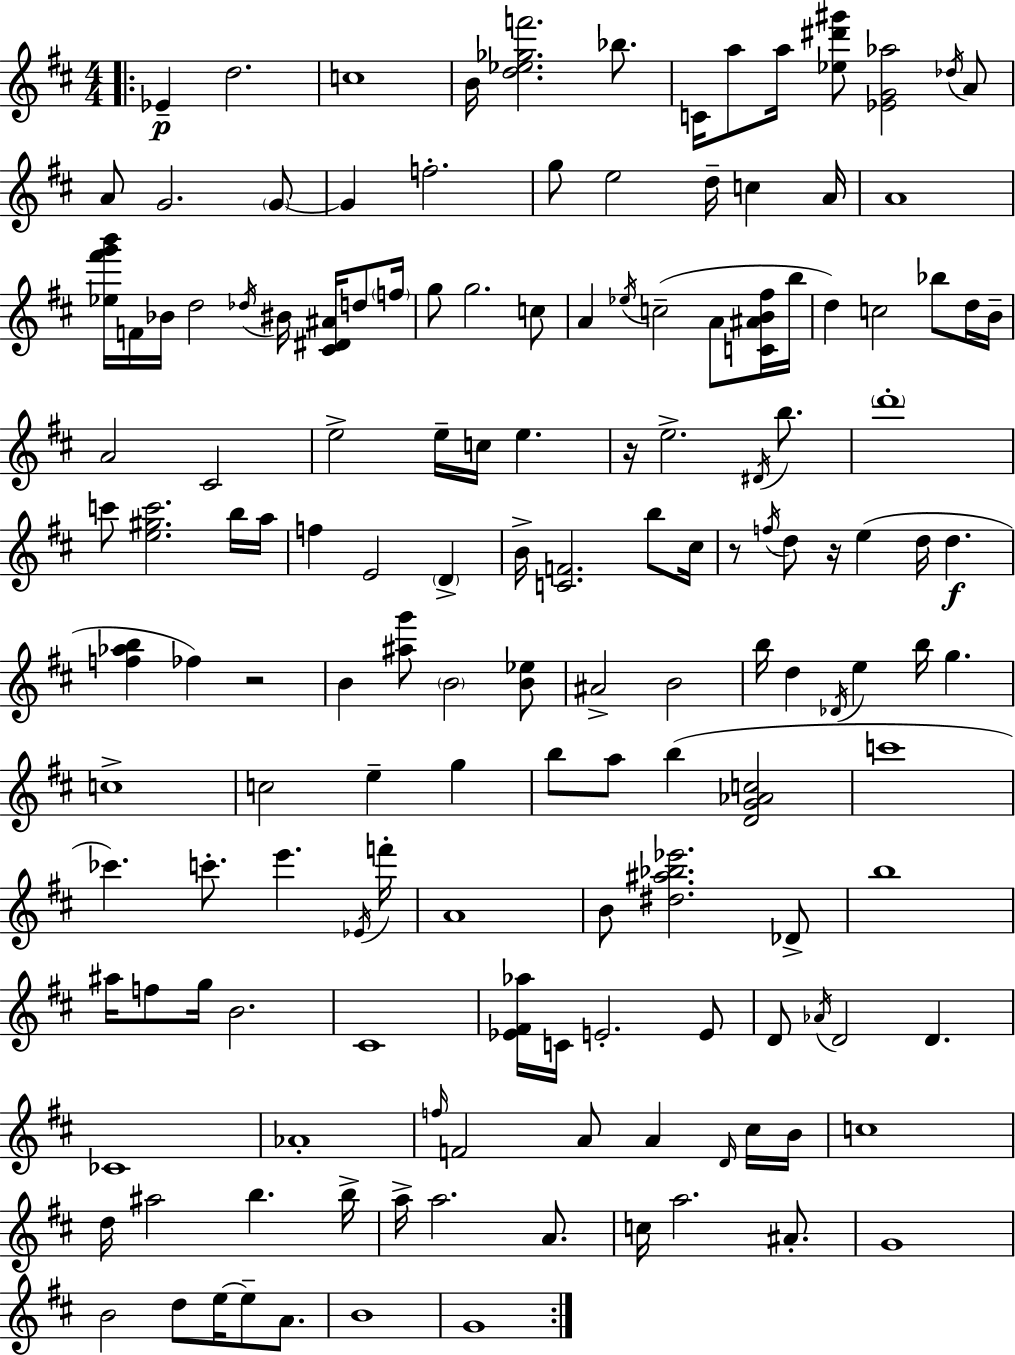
{
  \clef treble
  \numericTimeSignature
  \time 4/4
  \key d \major
  \repeat volta 2 { \bar ".|:" ees'4--\p d''2. | c''1 | b'16 <d'' ees'' ges'' f'''>2. bes''8. | c'16 a''8 a''16 <ees'' dis''' gis'''>8 <ees' g' aes''>2 \acciaccatura { des''16 } a'8 | \break a'8 g'2. \parenthesize g'8~ | g'4 f''2.-. | g''8 e''2 d''16-- c''4 a'16 | a'1 | \break <ees'' fis''' g''' b'''>16 f'16 bes'16 d''2 \acciaccatura { des''16 } bis'16 <cis' dis' ais'>16 d''8 \parenthesize f''16 | g''8 g''2. c''8 | a'4 \acciaccatura { ees''16 }( c''2-- a'8 <c' ais' b' fis''>16 b''16 | d''4) c''2 bes''8 d''16 b'16-- | \break a'2 cis'2 | e''2-> e''16-- c''16 e''4. | r16 e''2.-> \acciaccatura { dis'16 } b''8. | \parenthesize d'''1-. | \break c'''8 <e'' gis'' c'''>2. b''16 a''16 | f''4 e'2 \parenthesize d'4-> | b'16-> <c' f'>2. b''8 cis''16 | r8 \acciaccatura { f''16 } d''8 r16 e''4( d''16 d''4.\f | \break <f'' aes'' b''>4 fes''4) r2 | b'4 <ais'' g'''>8 \parenthesize b'2 <b' ees''>8 | ais'2-> b'2 | b''16 d''4 \acciaccatura { des'16 } e''4 b''16 g''4. | \break c''1-> | c''2 e''4-- g''4 | b''8 a''8 b''4( <d' g' aes' c''>2 | c'''1 | \break ces'''4.) c'''8.-. e'''4. \acciaccatura { ees'16 } f'''16-. | a'1 | b'8 <dis'' ais'' bes'' ees'''>2. des'8-> | b''1 | \break ais''16 f''8 g''16 b'2. | cis'1 | <ees' fis' aes''>16 c'16 e'2.-. e'8 | d'8 \acciaccatura { aes'16 } d'2 d'4. | \break ces'1 | aes'1-. | \grace { f''16 } f'2 a'8 a'4 \grace { d'16 } cis''16 b'16 | c''1 | \break d''16 ais''2 b''4. b''16-> | a''16-> a''2. a'8. | c''16 a''2. ais'8.-. | g'1 | \break b'2 d''8 e''16~ e''8-- a'8. | b'1 | g'1 | }
}